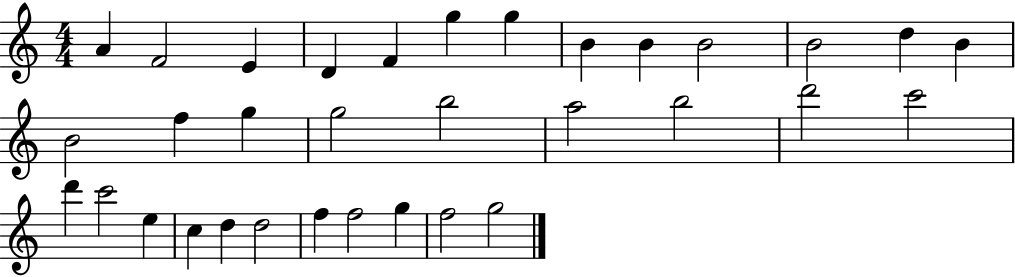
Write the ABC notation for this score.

X:1
T:
M:4/4
L:1/8
K:C
A2 F4 E2 | D2 F2 g2 g2 | B2 B2 B4 | B4 d2 B2 |
B4 f2 g2 | g4 b4 | a4 b4 | d'4 c'4 |
d'2 c'4 e2 | c2 d2 d4 | f2 f4 g2 | f4 g4 |]